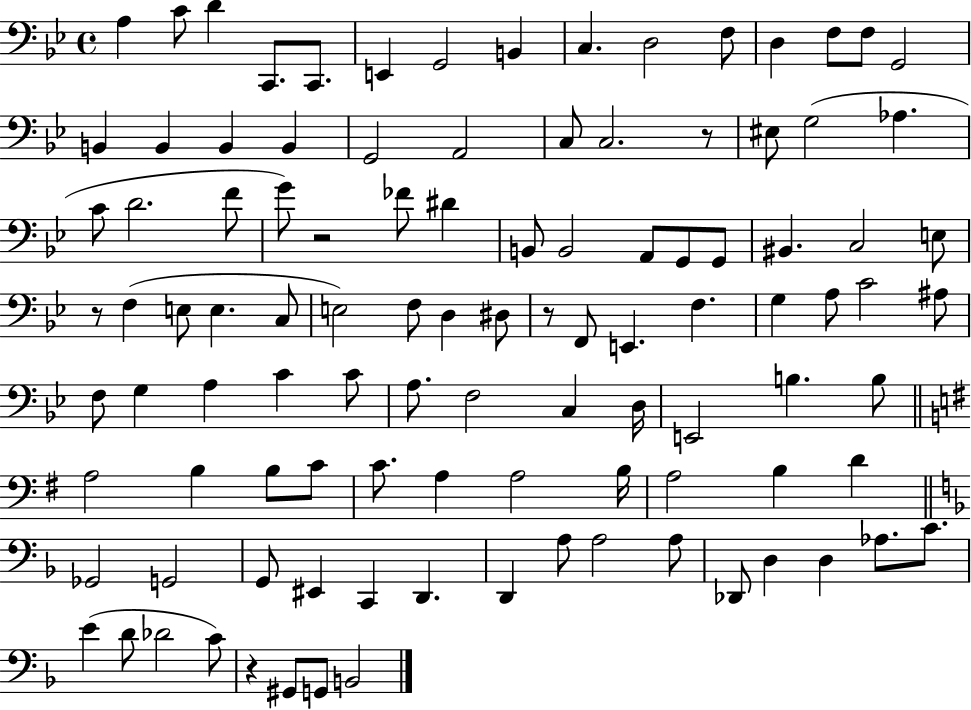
{
  \clef bass
  \time 4/4
  \defaultTimeSignature
  \key bes \major
  a4 c'8 d'4 c,8. c,8. | e,4 g,2 b,4 | c4. d2 f8 | d4 f8 f8 g,2 | \break b,4 b,4 b,4 b,4 | g,2 a,2 | c8 c2. r8 | eis8 g2( aes4. | \break c'8 d'2. f'8 | g'8) r2 fes'8 dis'4 | b,8 b,2 a,8 g,8 g,8 | bis,4. c2 e8 | \break r8 f4( e8 e4. c8 | e2) f8 d4 dis8 | r8 f,8 e,4. f4. | g4 a8 c'2 ais8 | \break f8 g4 a4 c'4 c'8 | a8. f2 c4 d16 | e,2 b4. b8 | \bar "||" \break \key g \major a2 b4 b8 c'8 | c'8. a4 a2 b16 | a2 b4 d'4 | \bar "||" \break \key f \major ges,2 g,2 | g,8 eis,4 c,4 d,4. | d,4 a8 a2 a8 | des,8 d4 d4 aes8. c'8. | \break e'4( d'8 des'2 c'8) | r4 gis,8 g,8 b,2 | \bar "|."
}